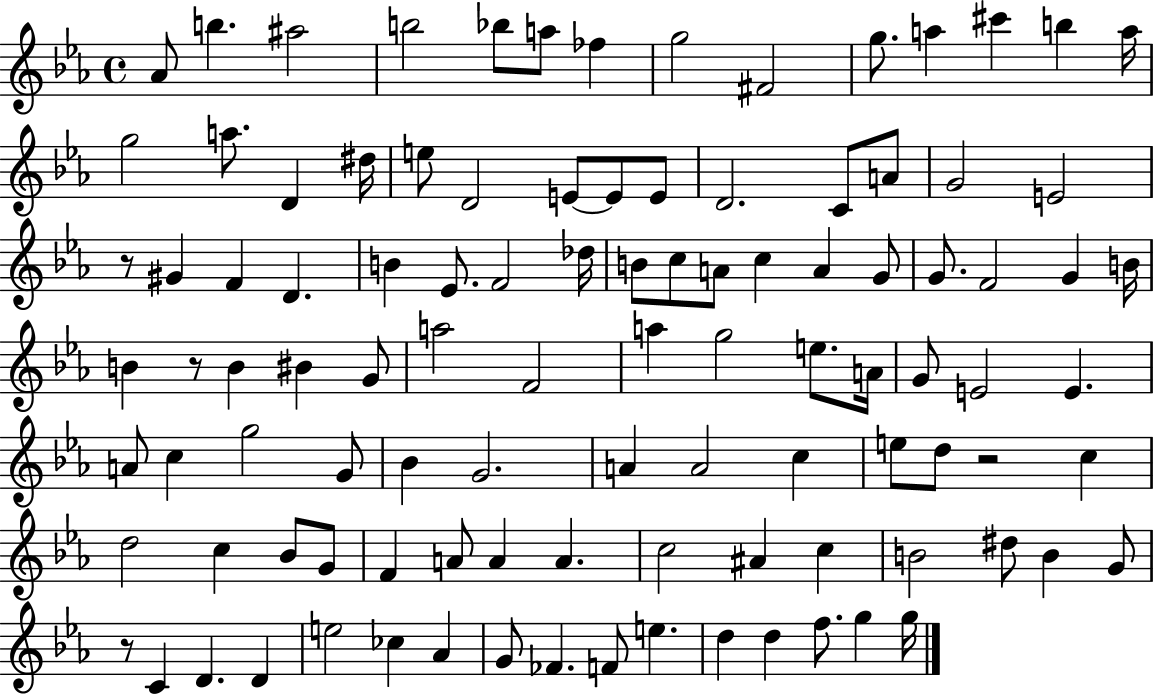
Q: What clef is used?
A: treble